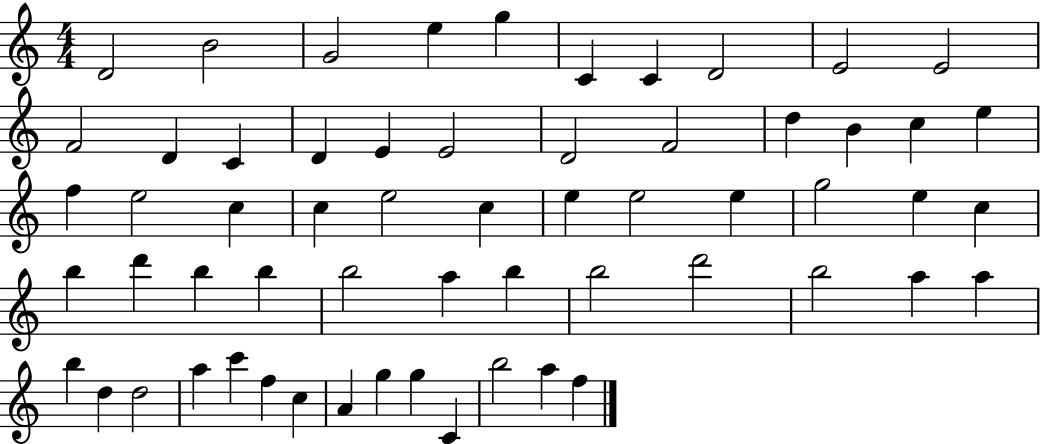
{
  \clef treble
  \numericTimeSignature
  \time 4/4
  \key c \major
  d'2 b'2 | g'2 e''4 g''4 | c'4 c'4 d'2 | e'2 e'2 | \break f'2 d'4 c'4 | d'4 e'4 e'2 | d'2 f'2 | d''4 b'4 c''4 e''4 | \break f''4 e''2 c''4 | c''4 e''2 c''4 | e''4 e''2 e''4 | g''2 e''4 c''4 | \break b''4 d'''4 b''4 b''4 | b''2 a''4 b''4 | b''2 d'''2 | b''2 a''4 a''4 | \break b''4 d''4 d''2 | a''4 c'''4 f''4 c''4 | a'4 g''4 g''4 c'4 | b''2 a''4 f''4 | \break \bar "|."
}